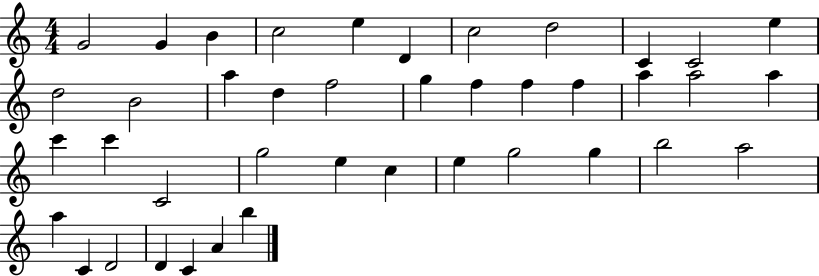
X:1
T:
M:4/4
L:1/8
K:C
G4 G2 B2 | c4 e2 D2 | c4 d4 | C2 C4 e2 |
d4 B4 | a2 d2 f4 | g2 f2 f2 f2 | a2 a4 a2 |
c'2 c'2 C4 | g4 e2 c2 | e2 g4 g2 | b4 a4 |
a2 C2 D4 | D2 C2 A2 b2 |]